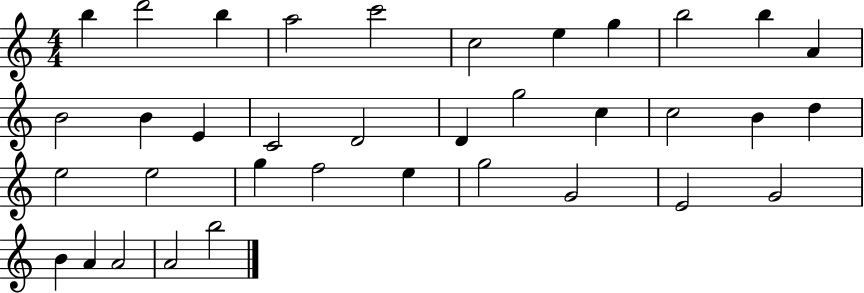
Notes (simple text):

B5/q D6/h B5/q A5/h C6/h C5/h E5/q G5/q B5/h B5/q A4/q B4/h B4/q E4/q C4/h D4/h D4/q G5/h C5/q C5/h B4/q D5/q E5/h E5/h G5/q F5/h E5/q G5/h G4/h E4/h G4/h B4/q A4/q A4/h A4/h B5/h